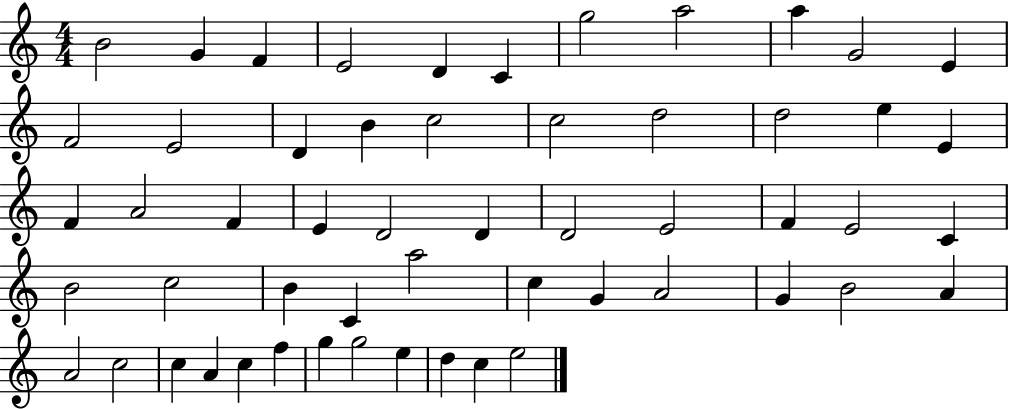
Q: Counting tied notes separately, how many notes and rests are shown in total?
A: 55